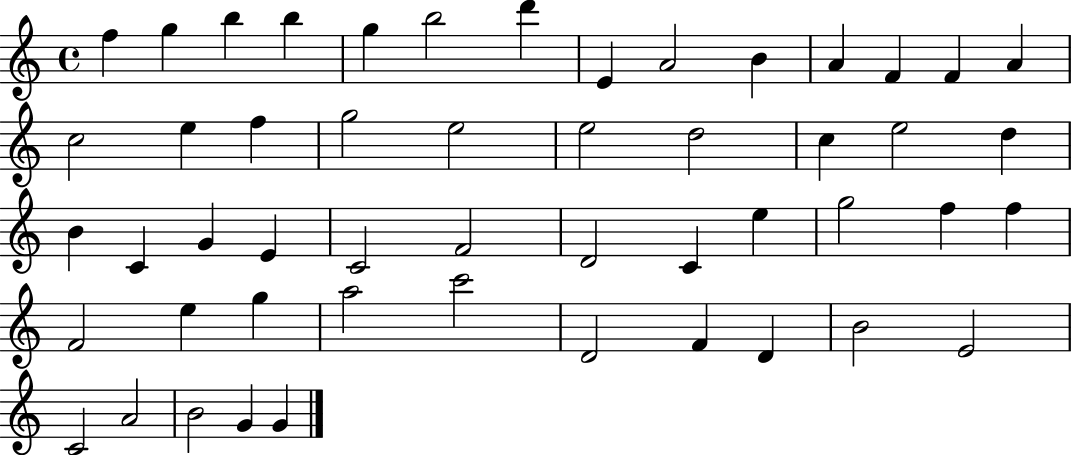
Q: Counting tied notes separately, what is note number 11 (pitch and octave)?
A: A4